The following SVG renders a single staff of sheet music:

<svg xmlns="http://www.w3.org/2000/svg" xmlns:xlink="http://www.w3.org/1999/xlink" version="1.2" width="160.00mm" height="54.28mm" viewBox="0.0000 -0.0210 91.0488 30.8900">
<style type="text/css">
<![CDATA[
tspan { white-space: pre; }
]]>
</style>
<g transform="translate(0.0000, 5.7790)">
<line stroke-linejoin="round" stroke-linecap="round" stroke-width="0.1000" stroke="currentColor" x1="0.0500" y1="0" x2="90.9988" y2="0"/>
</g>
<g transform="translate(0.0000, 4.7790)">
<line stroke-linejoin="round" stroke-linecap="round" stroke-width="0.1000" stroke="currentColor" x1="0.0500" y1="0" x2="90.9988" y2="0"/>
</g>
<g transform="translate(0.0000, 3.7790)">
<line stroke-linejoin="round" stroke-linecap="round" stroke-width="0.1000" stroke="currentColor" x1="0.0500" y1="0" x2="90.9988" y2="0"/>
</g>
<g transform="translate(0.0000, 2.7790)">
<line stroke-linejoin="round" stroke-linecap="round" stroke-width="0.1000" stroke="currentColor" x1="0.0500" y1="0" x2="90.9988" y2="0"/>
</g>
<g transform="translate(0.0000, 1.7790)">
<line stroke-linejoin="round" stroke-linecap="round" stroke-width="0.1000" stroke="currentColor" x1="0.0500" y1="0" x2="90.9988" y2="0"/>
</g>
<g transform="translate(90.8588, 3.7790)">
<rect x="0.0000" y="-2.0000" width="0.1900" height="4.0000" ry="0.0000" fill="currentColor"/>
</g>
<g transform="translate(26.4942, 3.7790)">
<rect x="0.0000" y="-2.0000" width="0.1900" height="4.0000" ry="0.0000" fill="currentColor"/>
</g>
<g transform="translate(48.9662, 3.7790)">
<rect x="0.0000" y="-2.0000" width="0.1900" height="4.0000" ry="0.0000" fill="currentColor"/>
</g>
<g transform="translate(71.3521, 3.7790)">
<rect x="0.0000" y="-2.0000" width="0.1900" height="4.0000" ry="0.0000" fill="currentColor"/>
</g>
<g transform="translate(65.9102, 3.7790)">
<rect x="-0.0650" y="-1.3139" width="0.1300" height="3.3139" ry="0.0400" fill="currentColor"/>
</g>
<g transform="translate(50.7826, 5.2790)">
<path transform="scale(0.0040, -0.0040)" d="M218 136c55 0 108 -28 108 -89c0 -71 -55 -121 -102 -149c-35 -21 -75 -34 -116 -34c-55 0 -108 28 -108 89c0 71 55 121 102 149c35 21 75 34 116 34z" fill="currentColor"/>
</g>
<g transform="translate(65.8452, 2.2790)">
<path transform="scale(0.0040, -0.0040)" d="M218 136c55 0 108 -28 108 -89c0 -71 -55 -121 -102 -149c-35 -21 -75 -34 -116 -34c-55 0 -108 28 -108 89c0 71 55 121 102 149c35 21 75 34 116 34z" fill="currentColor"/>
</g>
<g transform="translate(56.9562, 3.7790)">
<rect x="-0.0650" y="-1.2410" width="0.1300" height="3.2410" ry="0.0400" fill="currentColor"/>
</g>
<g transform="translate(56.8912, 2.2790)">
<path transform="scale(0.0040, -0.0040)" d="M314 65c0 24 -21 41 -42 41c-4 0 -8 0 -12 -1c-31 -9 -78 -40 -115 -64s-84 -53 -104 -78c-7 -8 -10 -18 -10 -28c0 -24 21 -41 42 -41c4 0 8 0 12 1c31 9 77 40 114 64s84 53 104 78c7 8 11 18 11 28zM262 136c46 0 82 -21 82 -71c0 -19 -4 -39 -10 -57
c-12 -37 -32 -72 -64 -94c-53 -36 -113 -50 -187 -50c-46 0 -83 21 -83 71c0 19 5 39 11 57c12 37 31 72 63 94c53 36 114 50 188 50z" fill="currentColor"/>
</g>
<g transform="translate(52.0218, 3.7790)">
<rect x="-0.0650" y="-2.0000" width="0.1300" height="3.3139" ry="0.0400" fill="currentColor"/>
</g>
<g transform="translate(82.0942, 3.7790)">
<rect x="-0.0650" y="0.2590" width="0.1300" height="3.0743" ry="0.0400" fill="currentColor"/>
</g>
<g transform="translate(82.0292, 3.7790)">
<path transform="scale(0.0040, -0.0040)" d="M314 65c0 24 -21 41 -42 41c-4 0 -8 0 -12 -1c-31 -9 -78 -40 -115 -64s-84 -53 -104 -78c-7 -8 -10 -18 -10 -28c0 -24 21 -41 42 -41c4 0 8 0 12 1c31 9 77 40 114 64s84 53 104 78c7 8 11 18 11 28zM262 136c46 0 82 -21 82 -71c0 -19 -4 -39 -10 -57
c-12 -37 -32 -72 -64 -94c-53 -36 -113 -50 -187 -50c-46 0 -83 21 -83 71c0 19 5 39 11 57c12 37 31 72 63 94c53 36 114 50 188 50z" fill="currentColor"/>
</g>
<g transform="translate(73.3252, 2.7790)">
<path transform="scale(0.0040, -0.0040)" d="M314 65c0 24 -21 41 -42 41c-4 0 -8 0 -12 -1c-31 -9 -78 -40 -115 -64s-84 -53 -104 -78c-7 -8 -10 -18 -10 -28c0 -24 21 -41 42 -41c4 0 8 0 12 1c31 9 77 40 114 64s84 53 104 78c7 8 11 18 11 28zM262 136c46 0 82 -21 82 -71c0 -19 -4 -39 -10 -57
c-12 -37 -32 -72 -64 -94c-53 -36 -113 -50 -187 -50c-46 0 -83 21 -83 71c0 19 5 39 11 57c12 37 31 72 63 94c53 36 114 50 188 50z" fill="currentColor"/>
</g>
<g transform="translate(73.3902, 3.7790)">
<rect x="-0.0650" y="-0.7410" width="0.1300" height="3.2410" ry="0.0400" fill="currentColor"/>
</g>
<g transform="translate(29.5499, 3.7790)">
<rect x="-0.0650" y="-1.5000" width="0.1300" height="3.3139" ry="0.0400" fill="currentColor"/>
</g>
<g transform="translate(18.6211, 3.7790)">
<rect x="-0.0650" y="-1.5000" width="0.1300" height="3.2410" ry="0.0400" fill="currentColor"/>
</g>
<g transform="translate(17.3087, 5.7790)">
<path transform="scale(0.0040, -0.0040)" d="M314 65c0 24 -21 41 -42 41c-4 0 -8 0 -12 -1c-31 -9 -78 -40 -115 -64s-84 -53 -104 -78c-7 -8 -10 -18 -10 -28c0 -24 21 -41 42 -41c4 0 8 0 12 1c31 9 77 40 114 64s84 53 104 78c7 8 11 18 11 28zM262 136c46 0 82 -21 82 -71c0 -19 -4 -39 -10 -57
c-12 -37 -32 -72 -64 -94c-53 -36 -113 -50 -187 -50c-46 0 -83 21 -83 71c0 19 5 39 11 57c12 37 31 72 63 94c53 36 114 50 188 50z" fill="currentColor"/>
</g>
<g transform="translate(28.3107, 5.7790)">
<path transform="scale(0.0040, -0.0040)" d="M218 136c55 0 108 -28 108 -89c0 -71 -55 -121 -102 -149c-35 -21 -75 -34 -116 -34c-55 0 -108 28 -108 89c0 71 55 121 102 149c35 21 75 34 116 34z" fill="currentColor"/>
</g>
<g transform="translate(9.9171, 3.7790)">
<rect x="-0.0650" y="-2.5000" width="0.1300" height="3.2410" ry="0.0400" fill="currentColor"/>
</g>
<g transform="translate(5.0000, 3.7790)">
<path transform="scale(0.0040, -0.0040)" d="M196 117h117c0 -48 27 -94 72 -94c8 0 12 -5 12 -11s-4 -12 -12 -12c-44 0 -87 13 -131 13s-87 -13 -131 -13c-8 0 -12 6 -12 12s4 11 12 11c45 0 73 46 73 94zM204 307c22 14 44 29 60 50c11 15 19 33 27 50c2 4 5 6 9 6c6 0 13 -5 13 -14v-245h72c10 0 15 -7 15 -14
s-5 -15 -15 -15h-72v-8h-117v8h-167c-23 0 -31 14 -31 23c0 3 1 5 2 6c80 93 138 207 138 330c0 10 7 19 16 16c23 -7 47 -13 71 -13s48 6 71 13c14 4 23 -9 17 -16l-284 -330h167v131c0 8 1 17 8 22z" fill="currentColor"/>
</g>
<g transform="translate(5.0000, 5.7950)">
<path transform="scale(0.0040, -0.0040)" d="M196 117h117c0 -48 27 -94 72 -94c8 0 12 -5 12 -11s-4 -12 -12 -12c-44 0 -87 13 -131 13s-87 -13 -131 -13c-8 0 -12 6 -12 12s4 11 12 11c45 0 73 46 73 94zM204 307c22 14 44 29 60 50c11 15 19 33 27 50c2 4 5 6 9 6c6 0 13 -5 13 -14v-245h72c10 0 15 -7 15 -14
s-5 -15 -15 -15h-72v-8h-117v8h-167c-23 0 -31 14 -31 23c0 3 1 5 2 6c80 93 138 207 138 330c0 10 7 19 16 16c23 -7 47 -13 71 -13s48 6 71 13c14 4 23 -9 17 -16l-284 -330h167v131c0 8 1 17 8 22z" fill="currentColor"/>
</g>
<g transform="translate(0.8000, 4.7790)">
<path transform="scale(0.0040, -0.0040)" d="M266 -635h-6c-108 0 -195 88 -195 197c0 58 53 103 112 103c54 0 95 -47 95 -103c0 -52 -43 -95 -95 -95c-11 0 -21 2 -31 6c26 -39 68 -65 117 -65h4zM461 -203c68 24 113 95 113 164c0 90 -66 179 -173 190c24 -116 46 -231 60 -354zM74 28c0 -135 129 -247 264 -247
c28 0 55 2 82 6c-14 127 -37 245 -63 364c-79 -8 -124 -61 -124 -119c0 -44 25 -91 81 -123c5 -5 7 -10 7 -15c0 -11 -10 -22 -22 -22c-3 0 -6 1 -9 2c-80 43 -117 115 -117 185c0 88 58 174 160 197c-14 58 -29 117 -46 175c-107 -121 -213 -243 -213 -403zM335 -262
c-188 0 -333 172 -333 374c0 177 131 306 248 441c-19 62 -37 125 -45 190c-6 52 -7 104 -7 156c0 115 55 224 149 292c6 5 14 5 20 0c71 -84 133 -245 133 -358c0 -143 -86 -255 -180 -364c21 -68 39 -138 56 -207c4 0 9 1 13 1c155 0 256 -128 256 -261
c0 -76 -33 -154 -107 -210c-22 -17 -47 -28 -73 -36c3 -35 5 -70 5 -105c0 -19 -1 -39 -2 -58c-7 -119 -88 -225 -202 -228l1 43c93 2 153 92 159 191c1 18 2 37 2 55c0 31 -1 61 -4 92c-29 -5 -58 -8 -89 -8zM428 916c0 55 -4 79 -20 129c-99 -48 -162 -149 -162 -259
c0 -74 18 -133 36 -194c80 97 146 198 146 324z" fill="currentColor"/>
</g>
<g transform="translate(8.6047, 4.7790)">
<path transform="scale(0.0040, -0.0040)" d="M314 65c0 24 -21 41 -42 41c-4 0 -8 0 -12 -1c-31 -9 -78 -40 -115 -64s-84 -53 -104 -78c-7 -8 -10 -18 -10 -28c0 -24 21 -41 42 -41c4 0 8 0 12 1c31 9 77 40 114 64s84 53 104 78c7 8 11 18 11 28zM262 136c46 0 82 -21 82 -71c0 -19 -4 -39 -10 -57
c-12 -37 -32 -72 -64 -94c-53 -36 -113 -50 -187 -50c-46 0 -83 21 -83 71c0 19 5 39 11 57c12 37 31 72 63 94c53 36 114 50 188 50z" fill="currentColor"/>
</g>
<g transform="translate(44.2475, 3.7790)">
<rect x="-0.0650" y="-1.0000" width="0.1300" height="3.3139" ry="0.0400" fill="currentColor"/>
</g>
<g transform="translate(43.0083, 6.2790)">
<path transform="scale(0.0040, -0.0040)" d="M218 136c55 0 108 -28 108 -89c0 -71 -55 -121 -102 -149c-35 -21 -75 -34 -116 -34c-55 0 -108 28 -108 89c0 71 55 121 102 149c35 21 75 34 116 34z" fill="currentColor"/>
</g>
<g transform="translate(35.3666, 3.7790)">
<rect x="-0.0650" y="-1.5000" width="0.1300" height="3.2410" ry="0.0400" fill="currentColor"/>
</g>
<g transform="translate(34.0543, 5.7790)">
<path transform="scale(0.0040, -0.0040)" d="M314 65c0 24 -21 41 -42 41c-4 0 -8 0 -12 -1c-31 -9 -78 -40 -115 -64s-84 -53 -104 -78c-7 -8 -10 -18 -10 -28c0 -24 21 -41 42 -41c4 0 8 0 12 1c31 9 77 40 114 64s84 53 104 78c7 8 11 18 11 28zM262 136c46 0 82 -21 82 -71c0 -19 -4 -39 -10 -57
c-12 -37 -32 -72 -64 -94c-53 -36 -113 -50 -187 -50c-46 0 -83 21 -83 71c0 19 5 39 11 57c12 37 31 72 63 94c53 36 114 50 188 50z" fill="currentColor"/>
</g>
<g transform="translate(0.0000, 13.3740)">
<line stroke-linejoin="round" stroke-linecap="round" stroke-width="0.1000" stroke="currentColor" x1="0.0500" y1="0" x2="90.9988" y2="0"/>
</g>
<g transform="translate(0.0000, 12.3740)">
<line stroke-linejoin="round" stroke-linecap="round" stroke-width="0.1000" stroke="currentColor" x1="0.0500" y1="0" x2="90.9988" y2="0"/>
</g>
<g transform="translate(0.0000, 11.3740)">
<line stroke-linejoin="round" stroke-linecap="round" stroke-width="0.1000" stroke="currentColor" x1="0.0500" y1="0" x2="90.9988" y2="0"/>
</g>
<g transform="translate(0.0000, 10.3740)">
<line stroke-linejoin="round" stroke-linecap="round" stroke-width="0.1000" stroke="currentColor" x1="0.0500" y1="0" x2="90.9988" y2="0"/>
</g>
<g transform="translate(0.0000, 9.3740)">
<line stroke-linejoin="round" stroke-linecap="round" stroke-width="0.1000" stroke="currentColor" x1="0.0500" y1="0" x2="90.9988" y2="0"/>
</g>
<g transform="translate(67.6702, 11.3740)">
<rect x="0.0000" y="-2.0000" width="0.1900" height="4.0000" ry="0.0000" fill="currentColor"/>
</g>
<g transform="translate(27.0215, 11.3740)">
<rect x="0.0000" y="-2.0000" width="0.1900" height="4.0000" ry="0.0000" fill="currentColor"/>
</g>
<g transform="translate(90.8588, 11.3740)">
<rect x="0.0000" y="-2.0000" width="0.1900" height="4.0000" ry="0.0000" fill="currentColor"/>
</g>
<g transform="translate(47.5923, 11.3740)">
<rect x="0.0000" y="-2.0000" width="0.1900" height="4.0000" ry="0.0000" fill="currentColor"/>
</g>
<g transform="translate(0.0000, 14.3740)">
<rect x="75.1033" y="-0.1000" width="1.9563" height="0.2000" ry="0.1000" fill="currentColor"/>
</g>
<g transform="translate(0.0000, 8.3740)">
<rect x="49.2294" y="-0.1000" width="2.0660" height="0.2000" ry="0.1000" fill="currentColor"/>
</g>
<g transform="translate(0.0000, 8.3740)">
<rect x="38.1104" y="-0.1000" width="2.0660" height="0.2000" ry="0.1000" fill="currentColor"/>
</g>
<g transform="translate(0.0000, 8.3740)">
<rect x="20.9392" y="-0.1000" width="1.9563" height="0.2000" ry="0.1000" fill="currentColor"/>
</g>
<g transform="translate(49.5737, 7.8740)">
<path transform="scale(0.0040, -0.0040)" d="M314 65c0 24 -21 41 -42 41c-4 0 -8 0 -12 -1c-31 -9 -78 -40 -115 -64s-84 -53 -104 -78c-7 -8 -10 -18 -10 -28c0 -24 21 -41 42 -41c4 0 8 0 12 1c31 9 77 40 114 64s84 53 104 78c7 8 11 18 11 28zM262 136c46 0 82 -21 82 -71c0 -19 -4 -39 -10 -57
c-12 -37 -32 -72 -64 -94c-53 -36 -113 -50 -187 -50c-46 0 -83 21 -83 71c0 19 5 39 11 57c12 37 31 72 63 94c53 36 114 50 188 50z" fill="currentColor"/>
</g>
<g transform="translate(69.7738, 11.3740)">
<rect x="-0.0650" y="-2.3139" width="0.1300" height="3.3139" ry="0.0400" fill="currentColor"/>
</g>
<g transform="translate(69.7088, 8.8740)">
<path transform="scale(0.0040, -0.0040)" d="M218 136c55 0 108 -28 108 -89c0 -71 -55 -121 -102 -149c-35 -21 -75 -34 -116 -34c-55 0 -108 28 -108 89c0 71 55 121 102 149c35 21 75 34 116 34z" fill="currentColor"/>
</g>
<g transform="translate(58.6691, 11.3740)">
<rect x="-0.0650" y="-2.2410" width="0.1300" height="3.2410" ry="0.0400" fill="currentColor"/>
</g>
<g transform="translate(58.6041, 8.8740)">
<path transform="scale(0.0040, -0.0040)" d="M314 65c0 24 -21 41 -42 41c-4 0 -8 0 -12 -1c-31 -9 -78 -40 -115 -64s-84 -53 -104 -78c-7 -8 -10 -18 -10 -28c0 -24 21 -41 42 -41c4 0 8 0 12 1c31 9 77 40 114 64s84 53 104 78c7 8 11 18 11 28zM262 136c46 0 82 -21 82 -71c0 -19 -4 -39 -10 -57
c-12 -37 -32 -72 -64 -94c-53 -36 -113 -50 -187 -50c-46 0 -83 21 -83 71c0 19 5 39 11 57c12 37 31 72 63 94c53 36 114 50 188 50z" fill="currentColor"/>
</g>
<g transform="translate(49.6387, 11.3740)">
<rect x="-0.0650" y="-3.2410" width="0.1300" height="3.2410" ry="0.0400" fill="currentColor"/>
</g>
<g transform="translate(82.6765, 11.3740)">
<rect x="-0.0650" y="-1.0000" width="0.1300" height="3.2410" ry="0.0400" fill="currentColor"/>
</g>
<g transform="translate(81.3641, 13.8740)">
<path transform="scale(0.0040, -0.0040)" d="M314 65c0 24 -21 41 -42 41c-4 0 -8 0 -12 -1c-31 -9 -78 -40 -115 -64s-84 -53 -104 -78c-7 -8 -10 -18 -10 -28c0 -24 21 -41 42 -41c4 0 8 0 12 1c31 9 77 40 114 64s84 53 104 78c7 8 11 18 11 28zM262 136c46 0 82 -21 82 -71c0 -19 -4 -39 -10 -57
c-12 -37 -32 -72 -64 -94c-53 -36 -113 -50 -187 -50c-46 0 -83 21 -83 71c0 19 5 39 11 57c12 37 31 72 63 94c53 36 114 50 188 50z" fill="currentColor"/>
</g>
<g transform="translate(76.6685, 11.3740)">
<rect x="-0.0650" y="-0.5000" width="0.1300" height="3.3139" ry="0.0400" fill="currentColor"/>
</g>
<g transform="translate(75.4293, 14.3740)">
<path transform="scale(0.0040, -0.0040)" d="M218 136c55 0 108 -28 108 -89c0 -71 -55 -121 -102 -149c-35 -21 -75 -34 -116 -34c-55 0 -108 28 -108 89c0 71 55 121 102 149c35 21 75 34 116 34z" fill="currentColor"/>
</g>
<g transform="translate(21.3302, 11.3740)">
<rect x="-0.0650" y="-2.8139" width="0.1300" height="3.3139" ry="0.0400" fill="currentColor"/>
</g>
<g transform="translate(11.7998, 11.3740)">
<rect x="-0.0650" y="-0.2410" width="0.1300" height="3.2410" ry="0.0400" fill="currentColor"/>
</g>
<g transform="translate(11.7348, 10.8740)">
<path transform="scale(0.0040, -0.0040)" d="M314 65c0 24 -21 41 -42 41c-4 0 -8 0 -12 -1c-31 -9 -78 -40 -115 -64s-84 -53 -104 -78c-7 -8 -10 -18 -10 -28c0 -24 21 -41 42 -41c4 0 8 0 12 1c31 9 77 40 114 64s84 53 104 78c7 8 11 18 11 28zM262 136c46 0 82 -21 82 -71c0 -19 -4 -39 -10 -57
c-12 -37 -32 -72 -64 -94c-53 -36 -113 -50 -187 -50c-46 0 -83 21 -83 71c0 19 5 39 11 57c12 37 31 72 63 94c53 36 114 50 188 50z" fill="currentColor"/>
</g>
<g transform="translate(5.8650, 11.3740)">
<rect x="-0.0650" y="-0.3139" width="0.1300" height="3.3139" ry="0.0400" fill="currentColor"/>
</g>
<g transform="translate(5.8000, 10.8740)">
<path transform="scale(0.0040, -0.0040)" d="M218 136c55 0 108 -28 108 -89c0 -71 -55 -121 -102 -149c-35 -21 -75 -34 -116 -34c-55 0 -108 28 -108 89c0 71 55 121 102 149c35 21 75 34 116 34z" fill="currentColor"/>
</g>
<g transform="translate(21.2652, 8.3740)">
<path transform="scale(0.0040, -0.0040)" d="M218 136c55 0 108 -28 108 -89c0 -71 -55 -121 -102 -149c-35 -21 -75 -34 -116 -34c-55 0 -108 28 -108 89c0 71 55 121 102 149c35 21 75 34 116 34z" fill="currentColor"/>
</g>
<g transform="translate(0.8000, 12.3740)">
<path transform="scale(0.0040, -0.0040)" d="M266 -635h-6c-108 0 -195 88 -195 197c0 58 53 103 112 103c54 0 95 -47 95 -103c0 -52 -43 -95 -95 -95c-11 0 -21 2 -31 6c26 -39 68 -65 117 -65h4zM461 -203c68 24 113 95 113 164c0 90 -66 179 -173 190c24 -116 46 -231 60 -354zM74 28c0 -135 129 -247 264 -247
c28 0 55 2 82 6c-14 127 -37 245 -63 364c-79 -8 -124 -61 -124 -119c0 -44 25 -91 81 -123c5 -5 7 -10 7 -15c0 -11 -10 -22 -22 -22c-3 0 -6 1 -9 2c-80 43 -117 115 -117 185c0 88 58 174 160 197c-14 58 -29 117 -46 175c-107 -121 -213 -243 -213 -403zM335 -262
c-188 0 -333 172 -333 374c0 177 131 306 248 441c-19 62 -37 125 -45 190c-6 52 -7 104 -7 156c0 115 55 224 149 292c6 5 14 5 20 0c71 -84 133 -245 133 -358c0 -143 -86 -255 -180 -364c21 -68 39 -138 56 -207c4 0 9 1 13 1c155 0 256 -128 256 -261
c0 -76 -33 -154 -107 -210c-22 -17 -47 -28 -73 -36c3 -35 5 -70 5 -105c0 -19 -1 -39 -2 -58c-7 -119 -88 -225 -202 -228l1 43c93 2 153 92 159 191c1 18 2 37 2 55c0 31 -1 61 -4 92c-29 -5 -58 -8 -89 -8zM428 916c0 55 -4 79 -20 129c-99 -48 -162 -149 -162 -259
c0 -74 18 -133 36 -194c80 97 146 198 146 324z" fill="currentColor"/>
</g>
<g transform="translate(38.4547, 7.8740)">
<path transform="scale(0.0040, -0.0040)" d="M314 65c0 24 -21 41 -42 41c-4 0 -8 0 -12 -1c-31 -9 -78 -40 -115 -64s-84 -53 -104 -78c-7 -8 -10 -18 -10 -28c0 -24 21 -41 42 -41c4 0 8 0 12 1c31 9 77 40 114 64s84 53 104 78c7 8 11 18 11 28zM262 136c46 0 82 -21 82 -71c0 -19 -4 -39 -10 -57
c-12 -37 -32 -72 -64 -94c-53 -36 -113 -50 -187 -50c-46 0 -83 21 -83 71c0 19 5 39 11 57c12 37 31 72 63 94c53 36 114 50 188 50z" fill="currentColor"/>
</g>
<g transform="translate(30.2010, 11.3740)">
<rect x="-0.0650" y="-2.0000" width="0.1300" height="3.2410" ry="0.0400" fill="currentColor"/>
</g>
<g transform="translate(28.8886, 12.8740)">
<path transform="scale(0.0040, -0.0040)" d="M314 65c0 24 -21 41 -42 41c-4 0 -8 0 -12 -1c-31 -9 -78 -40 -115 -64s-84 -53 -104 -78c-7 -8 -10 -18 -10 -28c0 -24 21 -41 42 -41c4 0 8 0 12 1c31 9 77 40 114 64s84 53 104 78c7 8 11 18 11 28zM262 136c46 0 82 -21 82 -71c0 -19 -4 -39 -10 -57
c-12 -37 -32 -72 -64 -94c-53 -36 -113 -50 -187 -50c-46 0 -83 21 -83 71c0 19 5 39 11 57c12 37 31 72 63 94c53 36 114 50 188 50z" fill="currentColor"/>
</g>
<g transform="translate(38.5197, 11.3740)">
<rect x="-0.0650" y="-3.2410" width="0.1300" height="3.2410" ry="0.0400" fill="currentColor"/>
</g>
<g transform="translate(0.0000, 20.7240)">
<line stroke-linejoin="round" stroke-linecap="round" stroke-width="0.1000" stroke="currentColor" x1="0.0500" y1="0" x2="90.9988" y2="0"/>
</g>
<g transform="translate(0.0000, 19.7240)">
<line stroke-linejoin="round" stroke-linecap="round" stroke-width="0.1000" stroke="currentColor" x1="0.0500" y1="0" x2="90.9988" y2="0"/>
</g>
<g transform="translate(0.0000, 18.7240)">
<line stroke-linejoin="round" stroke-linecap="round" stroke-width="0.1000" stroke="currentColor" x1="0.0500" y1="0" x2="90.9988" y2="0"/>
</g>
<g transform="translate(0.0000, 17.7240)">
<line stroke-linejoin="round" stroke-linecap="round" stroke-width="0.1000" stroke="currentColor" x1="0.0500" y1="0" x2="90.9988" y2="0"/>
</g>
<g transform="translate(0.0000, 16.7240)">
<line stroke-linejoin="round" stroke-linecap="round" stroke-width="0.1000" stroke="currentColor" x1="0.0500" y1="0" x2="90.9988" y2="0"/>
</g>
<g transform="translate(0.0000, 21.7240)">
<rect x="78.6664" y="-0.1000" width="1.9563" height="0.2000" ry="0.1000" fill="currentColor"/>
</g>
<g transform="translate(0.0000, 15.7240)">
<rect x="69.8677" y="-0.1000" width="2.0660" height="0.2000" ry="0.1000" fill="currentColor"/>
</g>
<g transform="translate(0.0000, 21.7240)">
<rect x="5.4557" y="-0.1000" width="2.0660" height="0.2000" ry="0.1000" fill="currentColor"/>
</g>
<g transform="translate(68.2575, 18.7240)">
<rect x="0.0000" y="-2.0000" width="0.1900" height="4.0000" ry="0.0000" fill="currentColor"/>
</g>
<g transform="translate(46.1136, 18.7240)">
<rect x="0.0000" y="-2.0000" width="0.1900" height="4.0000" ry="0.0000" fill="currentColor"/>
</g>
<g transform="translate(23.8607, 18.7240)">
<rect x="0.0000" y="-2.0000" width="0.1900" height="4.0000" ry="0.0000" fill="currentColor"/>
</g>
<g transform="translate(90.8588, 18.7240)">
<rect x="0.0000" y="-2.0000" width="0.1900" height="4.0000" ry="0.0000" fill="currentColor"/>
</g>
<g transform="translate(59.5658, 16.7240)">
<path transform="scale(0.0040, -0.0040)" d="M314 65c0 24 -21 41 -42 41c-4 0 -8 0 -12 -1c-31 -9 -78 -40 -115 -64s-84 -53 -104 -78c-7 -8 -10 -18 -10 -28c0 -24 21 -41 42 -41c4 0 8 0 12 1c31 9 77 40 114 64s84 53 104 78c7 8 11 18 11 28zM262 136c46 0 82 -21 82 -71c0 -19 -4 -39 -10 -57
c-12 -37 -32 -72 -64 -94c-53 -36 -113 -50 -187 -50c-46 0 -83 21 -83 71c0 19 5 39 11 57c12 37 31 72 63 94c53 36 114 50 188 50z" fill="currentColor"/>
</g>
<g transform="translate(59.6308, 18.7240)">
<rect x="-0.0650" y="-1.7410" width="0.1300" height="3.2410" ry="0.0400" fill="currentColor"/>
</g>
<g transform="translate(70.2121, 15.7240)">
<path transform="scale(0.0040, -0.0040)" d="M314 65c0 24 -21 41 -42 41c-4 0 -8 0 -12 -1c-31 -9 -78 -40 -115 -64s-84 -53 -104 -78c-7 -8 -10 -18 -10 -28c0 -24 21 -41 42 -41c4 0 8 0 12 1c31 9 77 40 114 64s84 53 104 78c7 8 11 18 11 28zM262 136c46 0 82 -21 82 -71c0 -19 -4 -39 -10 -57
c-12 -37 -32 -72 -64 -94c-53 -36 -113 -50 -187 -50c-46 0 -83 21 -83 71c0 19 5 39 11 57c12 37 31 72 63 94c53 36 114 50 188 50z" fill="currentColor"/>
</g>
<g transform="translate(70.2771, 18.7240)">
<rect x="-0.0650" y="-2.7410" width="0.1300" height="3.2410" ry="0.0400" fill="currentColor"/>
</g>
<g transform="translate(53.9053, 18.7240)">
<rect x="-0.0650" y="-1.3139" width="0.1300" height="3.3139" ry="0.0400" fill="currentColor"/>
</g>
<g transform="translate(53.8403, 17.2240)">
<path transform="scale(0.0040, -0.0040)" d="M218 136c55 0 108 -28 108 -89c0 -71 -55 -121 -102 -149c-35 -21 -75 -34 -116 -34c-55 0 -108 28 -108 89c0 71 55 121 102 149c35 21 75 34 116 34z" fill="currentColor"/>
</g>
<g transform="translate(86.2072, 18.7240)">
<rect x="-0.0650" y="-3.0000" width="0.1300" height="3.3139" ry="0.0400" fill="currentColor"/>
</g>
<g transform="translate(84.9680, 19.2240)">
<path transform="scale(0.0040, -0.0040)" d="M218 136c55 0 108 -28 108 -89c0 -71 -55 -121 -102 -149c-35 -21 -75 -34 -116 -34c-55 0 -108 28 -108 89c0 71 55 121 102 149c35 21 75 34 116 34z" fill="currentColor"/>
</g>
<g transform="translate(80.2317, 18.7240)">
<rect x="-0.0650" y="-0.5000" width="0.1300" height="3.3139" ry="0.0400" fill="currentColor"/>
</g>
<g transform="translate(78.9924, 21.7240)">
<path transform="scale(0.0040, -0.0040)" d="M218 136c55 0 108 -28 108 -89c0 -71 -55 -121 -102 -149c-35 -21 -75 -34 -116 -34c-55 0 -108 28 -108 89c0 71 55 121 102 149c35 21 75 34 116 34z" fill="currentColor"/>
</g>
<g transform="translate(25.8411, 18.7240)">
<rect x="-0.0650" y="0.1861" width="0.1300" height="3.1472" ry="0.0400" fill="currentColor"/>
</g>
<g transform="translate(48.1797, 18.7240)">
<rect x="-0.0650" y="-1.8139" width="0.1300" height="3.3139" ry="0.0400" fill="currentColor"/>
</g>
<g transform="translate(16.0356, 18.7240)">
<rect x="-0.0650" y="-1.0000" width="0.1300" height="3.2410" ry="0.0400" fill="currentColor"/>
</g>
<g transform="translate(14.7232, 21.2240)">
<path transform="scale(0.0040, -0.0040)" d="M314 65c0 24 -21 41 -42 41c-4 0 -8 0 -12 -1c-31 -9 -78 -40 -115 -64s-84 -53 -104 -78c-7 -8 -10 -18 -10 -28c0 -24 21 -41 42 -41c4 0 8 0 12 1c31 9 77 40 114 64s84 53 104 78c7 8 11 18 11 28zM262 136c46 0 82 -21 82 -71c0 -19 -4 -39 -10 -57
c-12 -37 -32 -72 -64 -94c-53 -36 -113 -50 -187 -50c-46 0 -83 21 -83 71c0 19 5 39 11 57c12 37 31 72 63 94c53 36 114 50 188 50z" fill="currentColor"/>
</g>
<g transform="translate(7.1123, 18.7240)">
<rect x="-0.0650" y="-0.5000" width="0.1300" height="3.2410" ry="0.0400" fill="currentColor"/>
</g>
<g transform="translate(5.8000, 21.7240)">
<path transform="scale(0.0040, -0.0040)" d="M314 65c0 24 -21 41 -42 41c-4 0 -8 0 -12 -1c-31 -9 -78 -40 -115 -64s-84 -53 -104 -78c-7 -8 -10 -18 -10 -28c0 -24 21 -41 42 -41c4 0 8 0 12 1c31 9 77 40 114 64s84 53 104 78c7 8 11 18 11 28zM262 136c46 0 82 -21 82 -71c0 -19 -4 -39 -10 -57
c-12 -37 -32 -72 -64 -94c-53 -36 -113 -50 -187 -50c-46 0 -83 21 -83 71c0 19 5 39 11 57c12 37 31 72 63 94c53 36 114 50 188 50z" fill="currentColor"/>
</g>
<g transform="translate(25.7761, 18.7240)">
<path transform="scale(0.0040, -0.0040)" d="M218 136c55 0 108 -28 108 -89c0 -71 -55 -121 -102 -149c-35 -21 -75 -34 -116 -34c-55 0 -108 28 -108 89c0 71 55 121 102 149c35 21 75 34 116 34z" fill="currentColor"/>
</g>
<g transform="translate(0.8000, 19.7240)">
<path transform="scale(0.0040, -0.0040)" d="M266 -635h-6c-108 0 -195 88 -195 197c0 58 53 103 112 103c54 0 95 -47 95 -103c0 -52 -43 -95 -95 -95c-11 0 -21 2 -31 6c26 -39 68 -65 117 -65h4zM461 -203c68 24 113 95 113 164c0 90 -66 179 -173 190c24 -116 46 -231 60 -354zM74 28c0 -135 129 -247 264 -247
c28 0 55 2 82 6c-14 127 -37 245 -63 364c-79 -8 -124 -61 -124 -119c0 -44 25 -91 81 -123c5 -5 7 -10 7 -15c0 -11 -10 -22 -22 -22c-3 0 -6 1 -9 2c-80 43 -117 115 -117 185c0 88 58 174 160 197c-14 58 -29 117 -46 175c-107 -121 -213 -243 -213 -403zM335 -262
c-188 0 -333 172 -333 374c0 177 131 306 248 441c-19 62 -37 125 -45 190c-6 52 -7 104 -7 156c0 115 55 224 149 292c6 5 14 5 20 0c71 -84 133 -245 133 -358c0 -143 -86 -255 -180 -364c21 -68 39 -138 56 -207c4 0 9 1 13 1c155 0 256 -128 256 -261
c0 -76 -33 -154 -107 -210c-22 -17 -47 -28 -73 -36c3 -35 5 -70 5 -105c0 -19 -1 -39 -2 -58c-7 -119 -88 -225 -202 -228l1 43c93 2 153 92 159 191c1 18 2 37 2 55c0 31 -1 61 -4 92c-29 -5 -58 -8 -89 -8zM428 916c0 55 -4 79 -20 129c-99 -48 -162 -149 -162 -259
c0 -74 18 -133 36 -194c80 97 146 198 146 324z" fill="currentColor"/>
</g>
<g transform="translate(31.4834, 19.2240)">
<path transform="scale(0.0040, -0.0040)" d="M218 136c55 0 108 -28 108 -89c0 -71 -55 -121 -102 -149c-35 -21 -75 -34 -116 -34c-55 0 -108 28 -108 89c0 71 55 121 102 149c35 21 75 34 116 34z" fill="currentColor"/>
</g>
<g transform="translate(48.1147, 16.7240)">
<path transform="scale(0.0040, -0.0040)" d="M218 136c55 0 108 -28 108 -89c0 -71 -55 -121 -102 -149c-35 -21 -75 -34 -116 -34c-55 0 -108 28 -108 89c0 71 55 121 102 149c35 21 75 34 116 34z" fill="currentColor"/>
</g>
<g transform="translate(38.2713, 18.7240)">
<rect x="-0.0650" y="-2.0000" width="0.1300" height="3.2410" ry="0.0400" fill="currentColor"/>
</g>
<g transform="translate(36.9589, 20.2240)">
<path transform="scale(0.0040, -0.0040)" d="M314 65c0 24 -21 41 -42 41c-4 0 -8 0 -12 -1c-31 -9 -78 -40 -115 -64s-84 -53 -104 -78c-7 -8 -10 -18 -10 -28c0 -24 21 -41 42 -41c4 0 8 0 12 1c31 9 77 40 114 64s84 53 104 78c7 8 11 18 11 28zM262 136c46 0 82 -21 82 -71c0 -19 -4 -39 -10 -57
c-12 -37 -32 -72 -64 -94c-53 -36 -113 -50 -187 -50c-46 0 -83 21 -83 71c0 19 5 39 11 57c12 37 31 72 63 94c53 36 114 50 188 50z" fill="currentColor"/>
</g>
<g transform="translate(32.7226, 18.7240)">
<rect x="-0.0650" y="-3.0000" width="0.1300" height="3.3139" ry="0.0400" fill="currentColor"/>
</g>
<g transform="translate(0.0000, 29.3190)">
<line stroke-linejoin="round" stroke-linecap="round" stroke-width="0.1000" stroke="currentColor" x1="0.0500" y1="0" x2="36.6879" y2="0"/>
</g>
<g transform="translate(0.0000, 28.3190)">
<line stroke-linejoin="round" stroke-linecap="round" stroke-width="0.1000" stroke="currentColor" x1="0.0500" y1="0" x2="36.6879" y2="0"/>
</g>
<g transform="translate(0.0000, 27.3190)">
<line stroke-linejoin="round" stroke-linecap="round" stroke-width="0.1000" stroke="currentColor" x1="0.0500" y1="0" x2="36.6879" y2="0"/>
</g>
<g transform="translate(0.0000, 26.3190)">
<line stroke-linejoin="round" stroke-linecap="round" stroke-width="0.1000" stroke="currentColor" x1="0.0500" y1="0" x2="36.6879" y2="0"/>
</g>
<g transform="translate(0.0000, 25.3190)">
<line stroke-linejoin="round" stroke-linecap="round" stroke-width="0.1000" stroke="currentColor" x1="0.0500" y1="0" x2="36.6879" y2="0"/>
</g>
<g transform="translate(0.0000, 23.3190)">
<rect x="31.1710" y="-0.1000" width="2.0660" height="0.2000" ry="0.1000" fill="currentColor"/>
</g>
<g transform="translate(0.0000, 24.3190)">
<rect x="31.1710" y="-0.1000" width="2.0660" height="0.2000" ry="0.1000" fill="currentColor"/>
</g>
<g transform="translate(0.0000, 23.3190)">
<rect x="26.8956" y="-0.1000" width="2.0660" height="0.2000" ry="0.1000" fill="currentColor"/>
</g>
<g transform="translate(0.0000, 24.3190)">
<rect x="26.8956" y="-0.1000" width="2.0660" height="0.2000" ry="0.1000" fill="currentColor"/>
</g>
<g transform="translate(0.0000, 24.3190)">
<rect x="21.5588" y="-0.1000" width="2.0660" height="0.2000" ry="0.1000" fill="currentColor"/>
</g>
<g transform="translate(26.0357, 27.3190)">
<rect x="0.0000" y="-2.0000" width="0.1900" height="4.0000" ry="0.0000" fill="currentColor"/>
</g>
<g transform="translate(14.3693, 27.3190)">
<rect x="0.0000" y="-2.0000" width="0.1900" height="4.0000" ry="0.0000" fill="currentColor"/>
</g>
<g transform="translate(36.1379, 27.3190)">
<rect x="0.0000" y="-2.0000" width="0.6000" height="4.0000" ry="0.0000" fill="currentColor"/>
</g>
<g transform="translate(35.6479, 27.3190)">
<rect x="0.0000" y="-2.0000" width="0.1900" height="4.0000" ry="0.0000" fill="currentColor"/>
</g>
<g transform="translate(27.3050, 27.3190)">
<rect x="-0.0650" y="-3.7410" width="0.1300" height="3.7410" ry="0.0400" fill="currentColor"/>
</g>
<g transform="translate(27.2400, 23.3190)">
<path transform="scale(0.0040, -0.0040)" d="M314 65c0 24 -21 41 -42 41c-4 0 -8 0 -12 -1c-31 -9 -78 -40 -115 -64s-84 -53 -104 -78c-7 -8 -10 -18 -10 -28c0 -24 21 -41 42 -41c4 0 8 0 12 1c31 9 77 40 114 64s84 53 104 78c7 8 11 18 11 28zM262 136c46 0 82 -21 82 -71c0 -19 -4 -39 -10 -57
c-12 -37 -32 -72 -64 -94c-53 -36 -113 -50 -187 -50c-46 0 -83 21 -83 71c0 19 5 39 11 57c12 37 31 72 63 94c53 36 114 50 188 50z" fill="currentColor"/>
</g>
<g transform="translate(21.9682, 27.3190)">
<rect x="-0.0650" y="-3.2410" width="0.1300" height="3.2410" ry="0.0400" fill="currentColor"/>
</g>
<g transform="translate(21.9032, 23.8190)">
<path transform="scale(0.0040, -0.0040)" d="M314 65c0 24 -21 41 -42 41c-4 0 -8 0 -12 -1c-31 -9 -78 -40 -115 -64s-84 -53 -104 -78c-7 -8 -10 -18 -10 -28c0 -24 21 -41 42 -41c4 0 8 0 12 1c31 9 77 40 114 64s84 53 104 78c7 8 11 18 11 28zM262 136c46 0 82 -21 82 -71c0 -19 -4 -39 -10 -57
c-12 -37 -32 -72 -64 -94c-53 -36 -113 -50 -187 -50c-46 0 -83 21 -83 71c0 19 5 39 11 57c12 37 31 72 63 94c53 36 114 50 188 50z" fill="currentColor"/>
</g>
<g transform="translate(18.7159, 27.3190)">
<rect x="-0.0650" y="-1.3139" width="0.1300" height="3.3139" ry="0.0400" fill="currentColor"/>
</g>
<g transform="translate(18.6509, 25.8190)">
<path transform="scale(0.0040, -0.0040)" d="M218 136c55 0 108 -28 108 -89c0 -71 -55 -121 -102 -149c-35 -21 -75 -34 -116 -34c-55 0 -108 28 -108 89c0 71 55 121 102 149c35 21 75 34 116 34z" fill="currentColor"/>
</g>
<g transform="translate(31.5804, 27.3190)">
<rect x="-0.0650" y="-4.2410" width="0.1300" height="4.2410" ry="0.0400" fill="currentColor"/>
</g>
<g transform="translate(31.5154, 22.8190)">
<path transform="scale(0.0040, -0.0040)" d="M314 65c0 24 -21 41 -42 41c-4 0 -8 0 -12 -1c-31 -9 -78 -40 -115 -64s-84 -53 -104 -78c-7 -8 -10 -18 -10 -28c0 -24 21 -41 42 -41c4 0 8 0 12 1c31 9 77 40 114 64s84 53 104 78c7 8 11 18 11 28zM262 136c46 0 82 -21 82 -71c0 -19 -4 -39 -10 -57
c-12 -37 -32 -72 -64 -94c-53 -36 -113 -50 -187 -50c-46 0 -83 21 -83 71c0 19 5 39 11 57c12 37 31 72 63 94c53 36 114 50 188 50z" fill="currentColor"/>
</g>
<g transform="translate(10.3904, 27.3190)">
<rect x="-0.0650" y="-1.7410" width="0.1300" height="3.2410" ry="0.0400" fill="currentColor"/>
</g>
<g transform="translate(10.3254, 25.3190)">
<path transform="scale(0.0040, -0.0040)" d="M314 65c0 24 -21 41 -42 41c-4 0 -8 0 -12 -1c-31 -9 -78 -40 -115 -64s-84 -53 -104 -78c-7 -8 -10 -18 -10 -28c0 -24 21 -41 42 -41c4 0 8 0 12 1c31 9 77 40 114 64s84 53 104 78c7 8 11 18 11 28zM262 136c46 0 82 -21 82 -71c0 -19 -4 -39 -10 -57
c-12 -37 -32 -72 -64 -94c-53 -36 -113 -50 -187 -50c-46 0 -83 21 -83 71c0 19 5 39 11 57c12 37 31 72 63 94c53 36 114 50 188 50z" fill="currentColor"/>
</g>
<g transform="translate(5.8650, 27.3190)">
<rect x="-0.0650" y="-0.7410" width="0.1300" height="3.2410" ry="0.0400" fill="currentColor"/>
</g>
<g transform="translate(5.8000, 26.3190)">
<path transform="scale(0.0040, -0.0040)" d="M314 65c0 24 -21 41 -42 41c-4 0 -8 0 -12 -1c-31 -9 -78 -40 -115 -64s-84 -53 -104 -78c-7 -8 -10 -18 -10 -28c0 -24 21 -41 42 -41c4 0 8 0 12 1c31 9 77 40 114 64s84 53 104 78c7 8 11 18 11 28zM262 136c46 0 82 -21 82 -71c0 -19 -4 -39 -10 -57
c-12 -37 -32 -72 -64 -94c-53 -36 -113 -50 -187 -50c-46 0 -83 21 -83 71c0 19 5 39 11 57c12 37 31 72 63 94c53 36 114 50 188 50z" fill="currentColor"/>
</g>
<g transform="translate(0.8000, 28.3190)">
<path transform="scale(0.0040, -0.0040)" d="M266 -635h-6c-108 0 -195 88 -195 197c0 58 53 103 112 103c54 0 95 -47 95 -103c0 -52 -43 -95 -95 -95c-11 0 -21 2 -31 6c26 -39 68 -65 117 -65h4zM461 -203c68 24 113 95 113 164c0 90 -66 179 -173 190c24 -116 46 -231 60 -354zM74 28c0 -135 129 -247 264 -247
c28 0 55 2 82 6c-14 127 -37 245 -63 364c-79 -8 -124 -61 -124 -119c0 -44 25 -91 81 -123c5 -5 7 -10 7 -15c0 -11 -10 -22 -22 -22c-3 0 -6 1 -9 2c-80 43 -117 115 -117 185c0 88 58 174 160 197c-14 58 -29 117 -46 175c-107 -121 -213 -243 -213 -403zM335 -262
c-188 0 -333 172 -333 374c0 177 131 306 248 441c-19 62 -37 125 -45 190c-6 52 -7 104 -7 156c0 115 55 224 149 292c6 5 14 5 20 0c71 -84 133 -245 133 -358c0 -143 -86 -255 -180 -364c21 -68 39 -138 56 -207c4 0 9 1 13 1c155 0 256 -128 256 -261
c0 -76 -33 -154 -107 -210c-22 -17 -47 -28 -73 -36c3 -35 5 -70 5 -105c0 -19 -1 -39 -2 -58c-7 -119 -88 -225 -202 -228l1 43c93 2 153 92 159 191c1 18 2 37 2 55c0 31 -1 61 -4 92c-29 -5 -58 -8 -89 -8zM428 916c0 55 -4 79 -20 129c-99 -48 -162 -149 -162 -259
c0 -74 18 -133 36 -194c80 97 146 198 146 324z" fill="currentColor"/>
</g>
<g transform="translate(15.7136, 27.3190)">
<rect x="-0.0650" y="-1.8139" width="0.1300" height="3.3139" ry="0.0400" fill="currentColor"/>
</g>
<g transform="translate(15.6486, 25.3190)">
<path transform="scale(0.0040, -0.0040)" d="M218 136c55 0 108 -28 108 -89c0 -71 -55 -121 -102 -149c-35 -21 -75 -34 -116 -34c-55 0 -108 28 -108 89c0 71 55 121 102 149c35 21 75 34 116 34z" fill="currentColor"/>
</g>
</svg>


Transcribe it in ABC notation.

X:1
T:
M:4/4
L:1/8
K:C
G4 E4 | E2 E4 D2 | F2 e4 e2 | d4 B4 |
c2 c4 a2 | F4 b4 | b4 g4 | g2 C2 D4 |
C4 D4 | B2 A2 F4 | f2 e2 f4 | a4 C2 A2 |
d4 f4 | f2 e2 b4 | c'4 d'4 |]